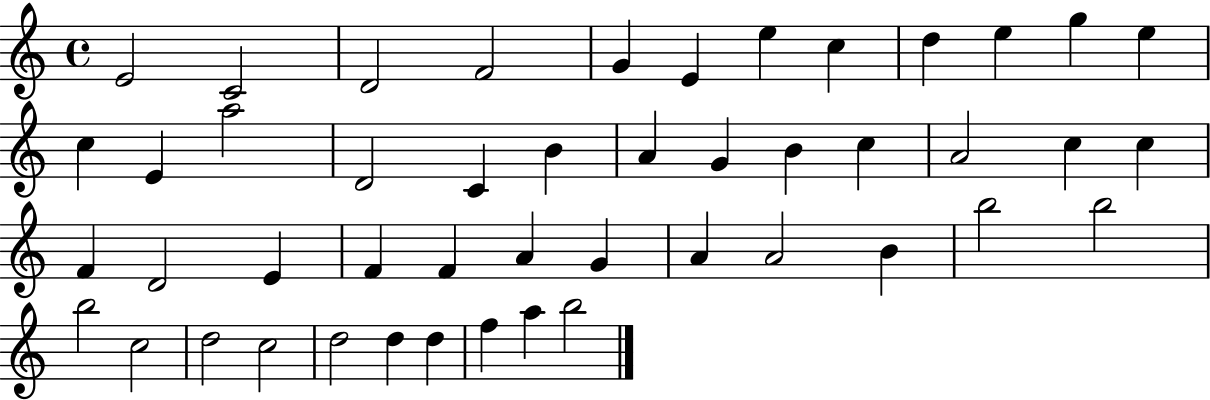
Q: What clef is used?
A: treble